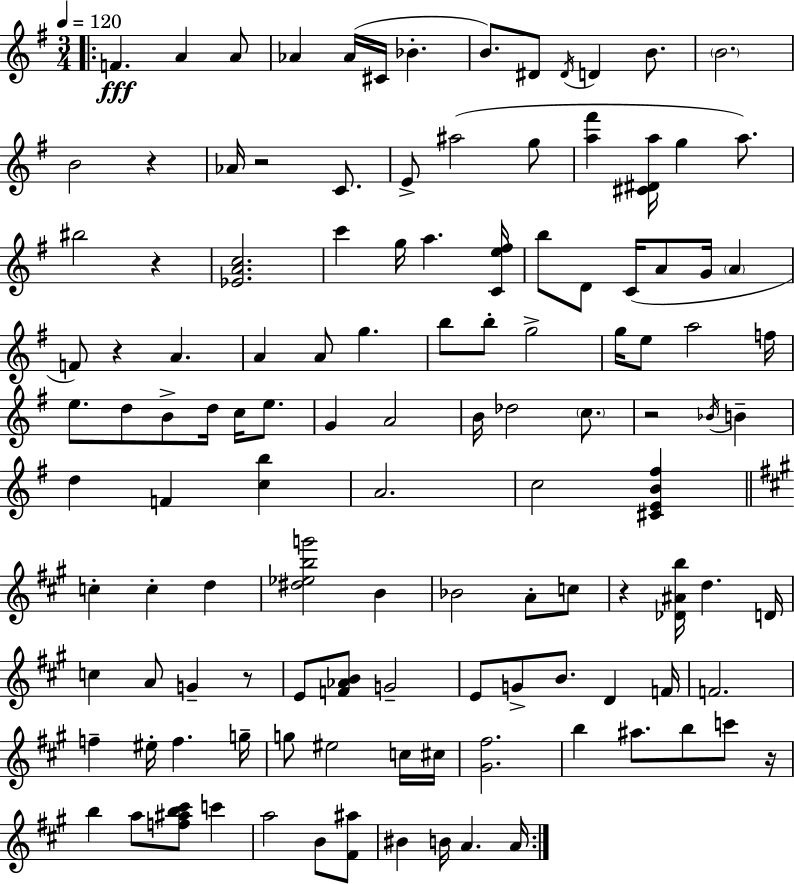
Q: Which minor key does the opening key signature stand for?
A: E minor